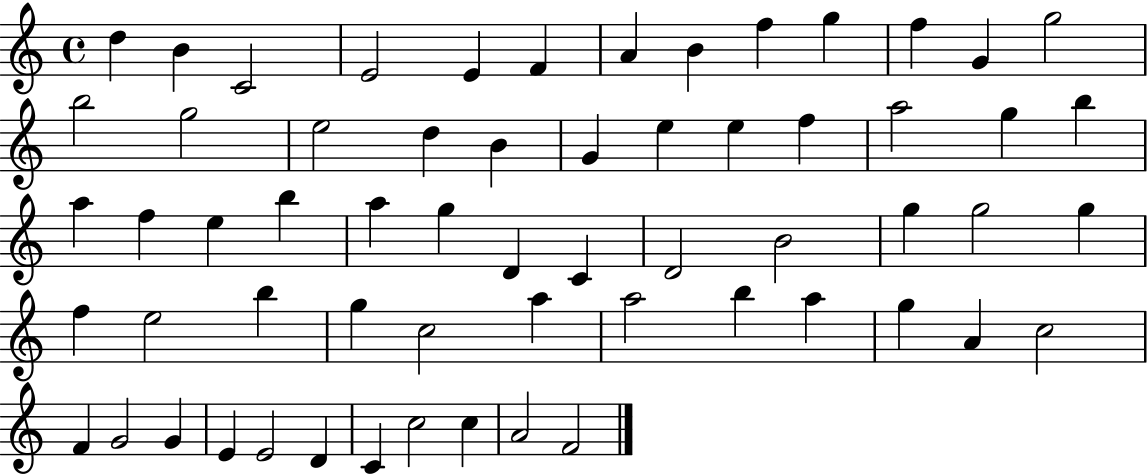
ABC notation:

X:1
T:
M:C
L:1/8
K:C
d2 B2 C4 | E4 E2 F2 | A2 B2 f2 g2 | f2 G2 g4 |
b4 g4 | e4 d2 B2 | G2 e2 e2 f2 | a4 g2 b2 |
a2 f2 e2 b2 | a2 g2 D2 C2 | D4 B4 | g2 g4 g2 |
f2 e4 b2 | g2 c4 a2 | a4 b2 a2 | g2 A2 c4 |
F2 G4 G2 | E2 E4 D2 | C2 c4 c2 | A4 F4 |]